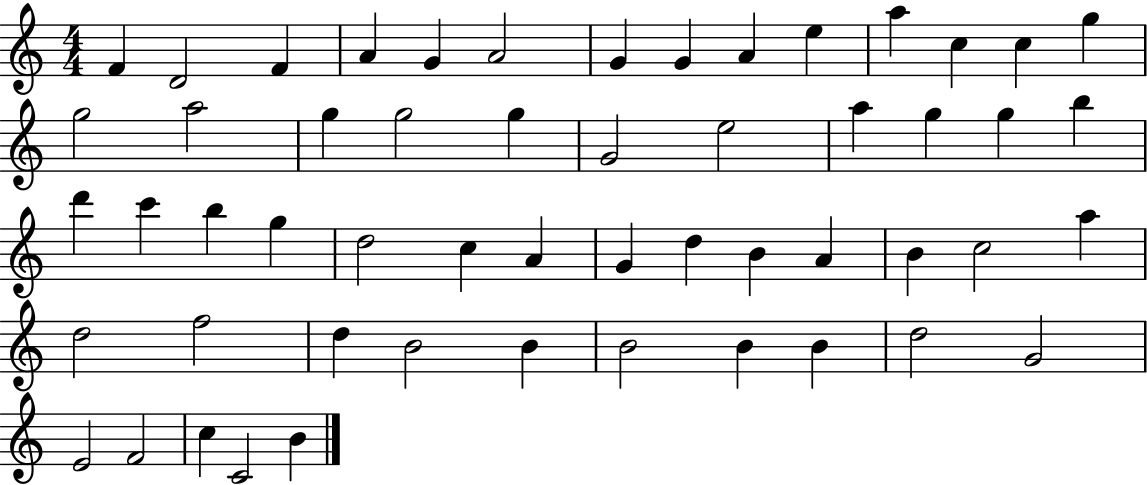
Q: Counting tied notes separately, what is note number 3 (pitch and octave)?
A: F4